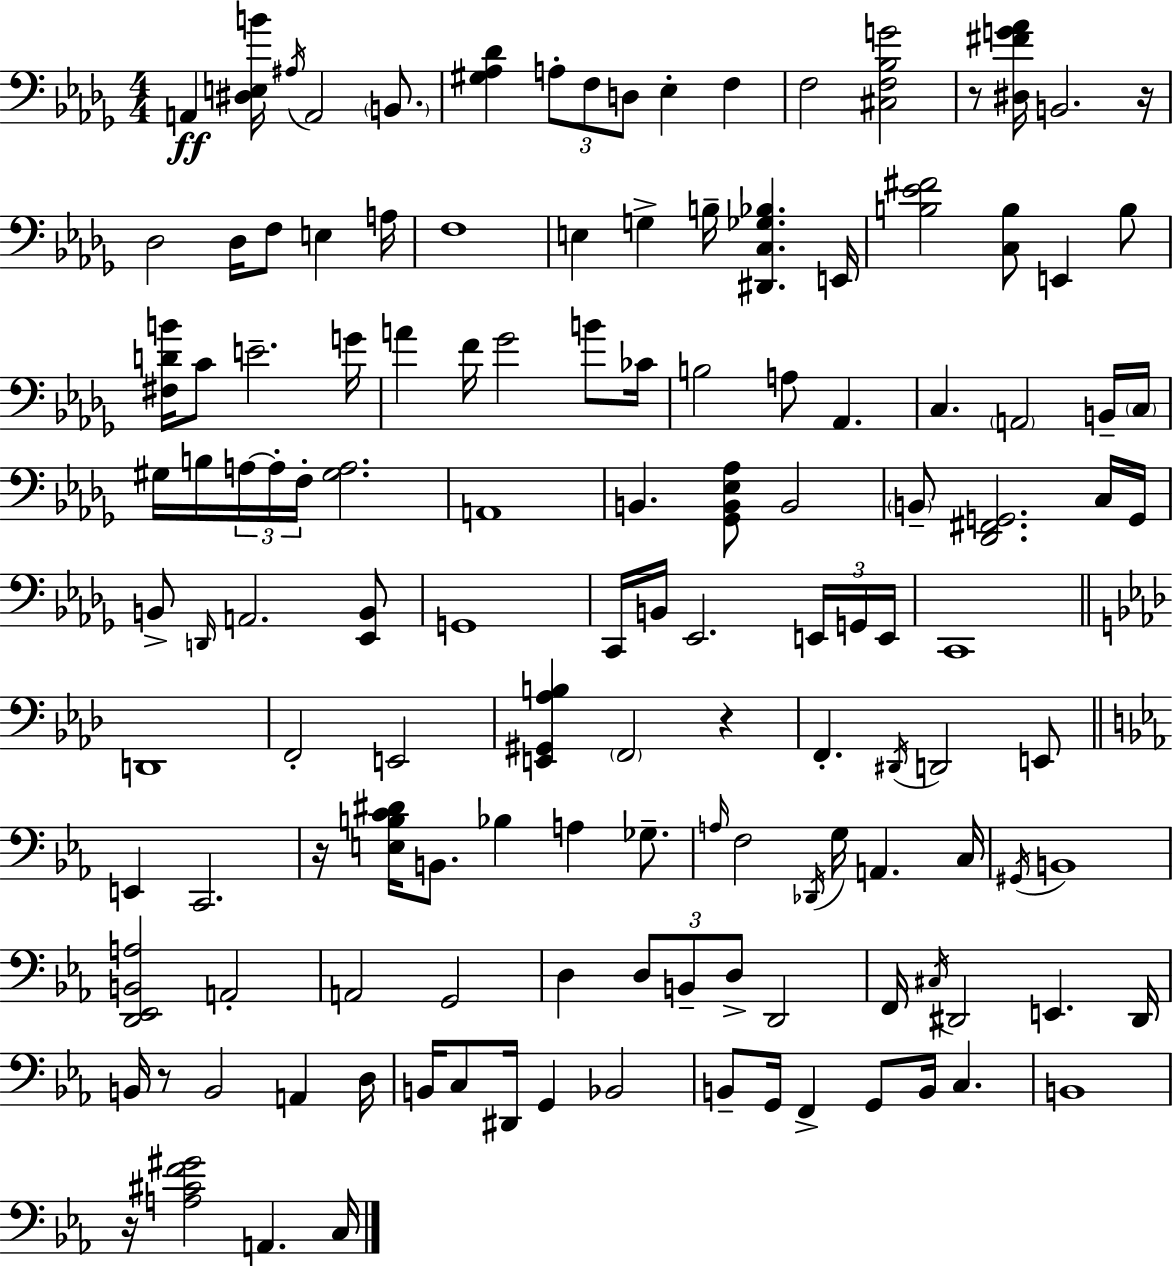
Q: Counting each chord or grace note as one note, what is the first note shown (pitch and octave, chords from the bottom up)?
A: A2